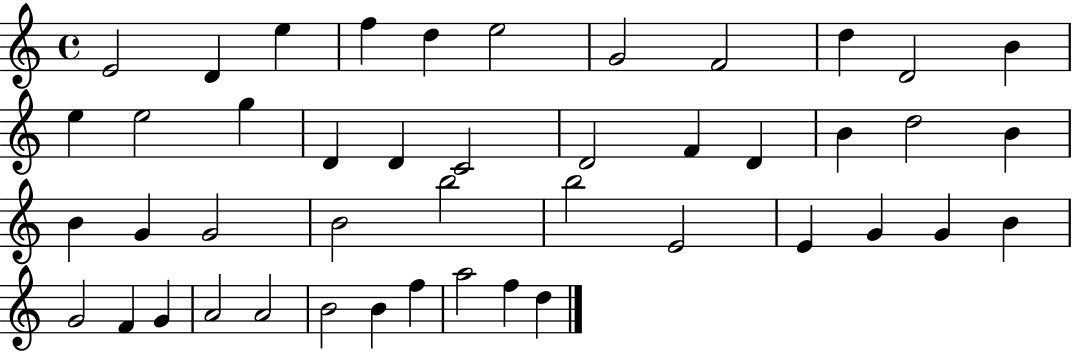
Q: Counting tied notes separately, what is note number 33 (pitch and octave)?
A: G4